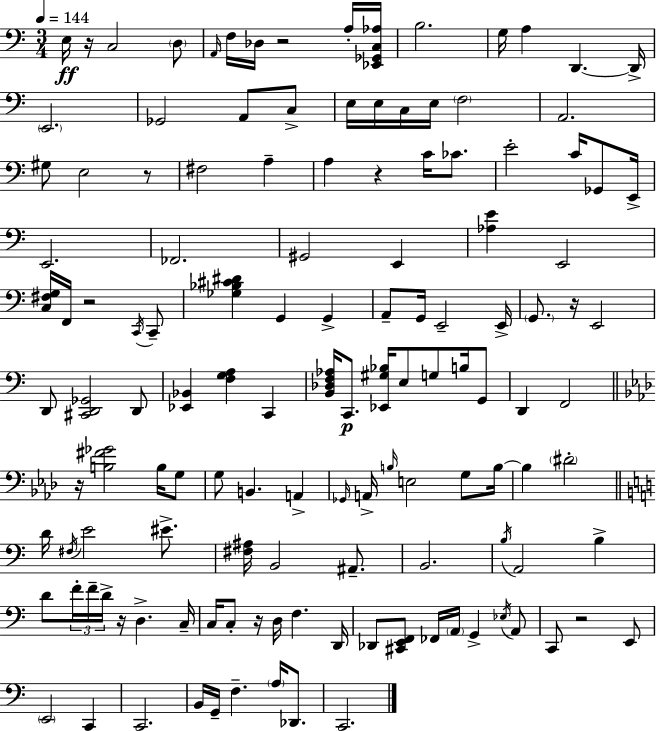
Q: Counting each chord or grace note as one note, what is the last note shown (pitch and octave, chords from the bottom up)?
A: C2